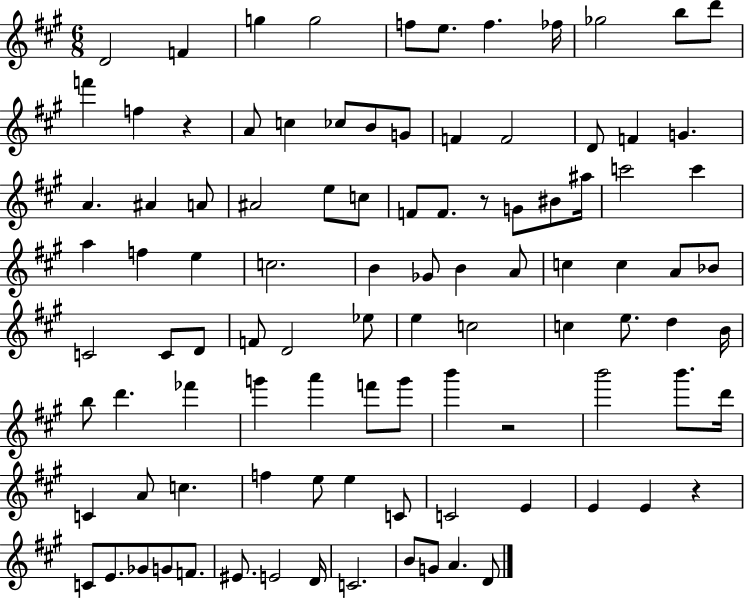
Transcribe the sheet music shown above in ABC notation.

X:1
T:
M:6/8
L:1/8
K:A
D4 =F2 | =g2 =g4 | =f e3/2 =f3 _f/2 | _g4 b d' |
=f'2 =f2 z2 | A =c2 _c B =G | =F2 =F4 | D =F2 =G3 |
A3 ^A2 =A | ^A4 e =c | =F =F3/2 z =G ^B ^a/2 | =c'4 =c'2 |
a2 =f2 e2 | =c6 | B2 _G B2 A | =c2 =c2 A _B |
=C4 =C D | =F D4 _e | e2 =c4 | =c2 e3/2 d2 B/2 |
b d'3 _f'2 | =g'2 a'2 =f' =g' | b'2 z4 | b'4 b'3/2 d'/2 |
=C2 A =c3 | =f2 e e2 =C | =C4 E2 | E2 E2 z2 |
=C E3/2 _G =G =F3/2 | ^E3/2 =E4 D/2 | =C6 | B =G A3 D |]